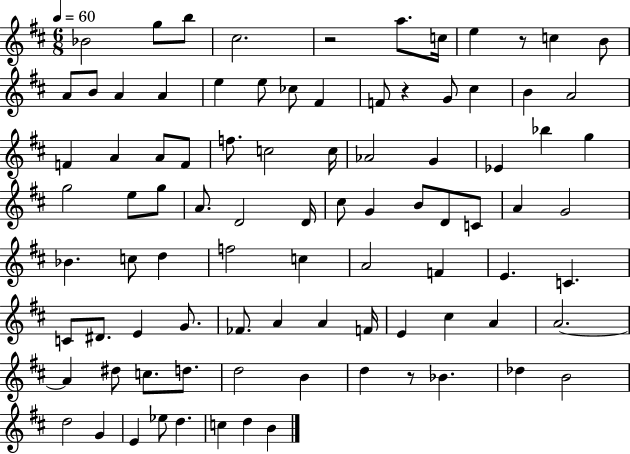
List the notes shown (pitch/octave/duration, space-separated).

Bb4/h G5/e B5/e C#5/h. R/h A5/e. C5/s E5/q R/e C5/q B4/e A4/e B4/e A4/q A4/q E5/q E5/e Cb5/e F#4/q F4/e R/q G4/e C#5/q B4/q A4/h F4/q A4/q A4/e F4/e F5/e. C5/h C5/s Ab4/h G4/q Eb4/q Bb5/q G5/q G5/h E5/e G5/e A4/e. D4/h D4/s C#5/e G4/q B4/e D4/e C4/e A4/q G4/h Bb4/q. C5/e D5/q F5/h C5/q A4/h F4/q E4/q. C4/q. C4/e D#4/e. E4/q G4/e. Fb4/e. A4/q A4/q F4/s E4/q C#5/q A4/q A4/h. A4/q D#5/e C5/e. D5/e. D5/h B4/q D5/q R/e Bb4/q. Db5/q B4/h D5/h G4/q E4/q Eb5/e D5/q. C5/q D5/q B4/q